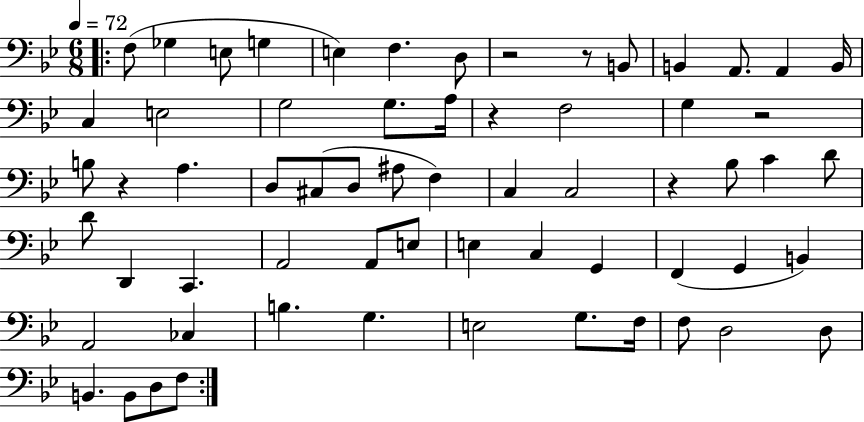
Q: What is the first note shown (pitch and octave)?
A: F3